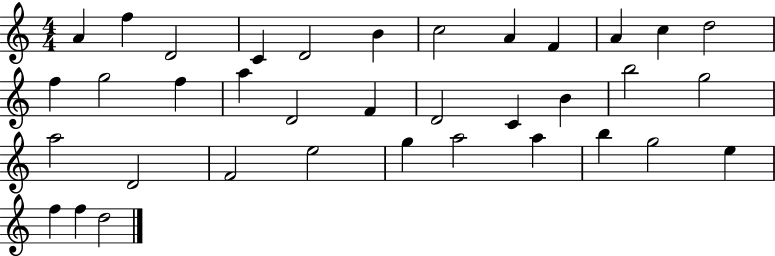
A4/q F5/q D4/h C4/q D4/h B4/q C5/h A4/q F4/q A4/q C5/q D5/h F5/q G5/h F5/q A5/q D4/h F4/q D4/h C4/q B4/q B5/h G5/h A5/h D4/h F4/h E5/h G5/q A5/h A5/q B5/q G5/h E5/q F5/q F5/q D5/h